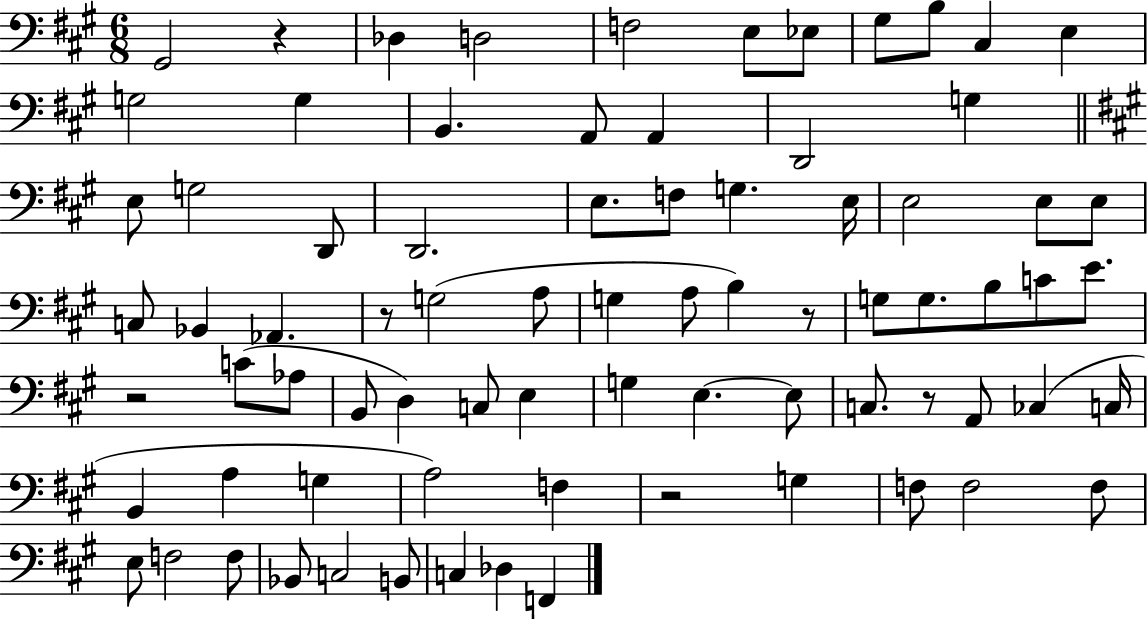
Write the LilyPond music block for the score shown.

{
  \clef bass
  \numericTimeSignature
  \time 6/8
  \key a \major
  gis,2 r4 | des4 d2 | f2 e8 ees8 | gis8 b8 cis4 e4 | \break g2 g4 | b,4. a,8 a,4 | d,2 g4 | \bar "||" \break \key a \major e8 g2 d,8 | d,2. | e8. f8 g4. e16 | e2 e8 e8 | \break c8 bes,4 aes,4. | r8 g2( a8 | g4 a8 b4) r8 | g8 g8. b8 c'8 e'8. | \break r2 c'8( aes8 | b,8 d4) c8 e4 | g4 e4.~ e8 | c8. r8 a,8 ces4( c16 | \break b,4 a4 g4 | a2) f4 | r2 g4 | f8 f2 f8 | \break e8 f2 f8 | bes,8 c2 b,8 | c4 des4 f,4 | \bar "|."
}